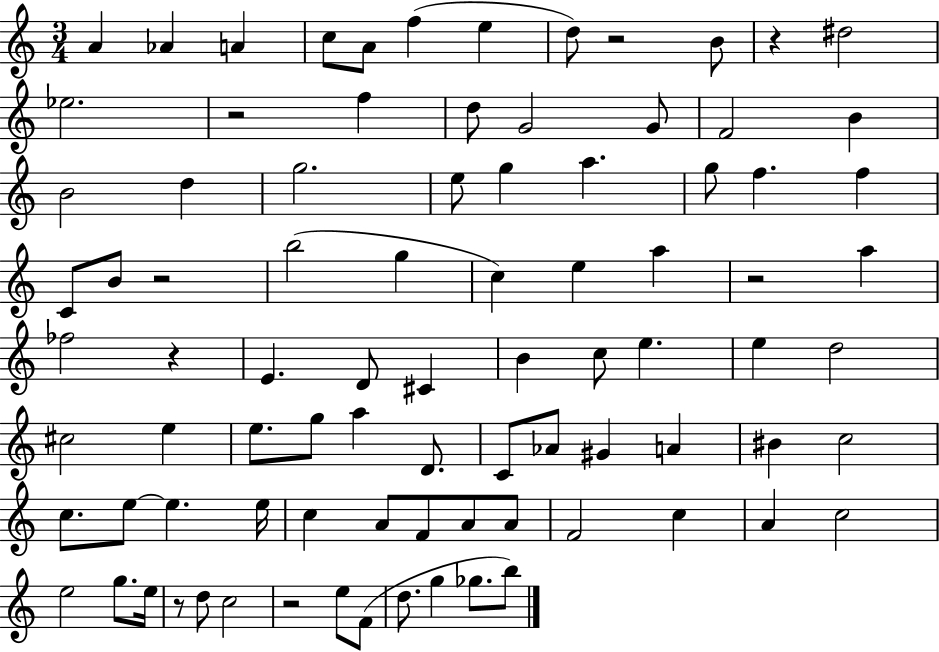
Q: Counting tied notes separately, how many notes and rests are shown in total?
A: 87